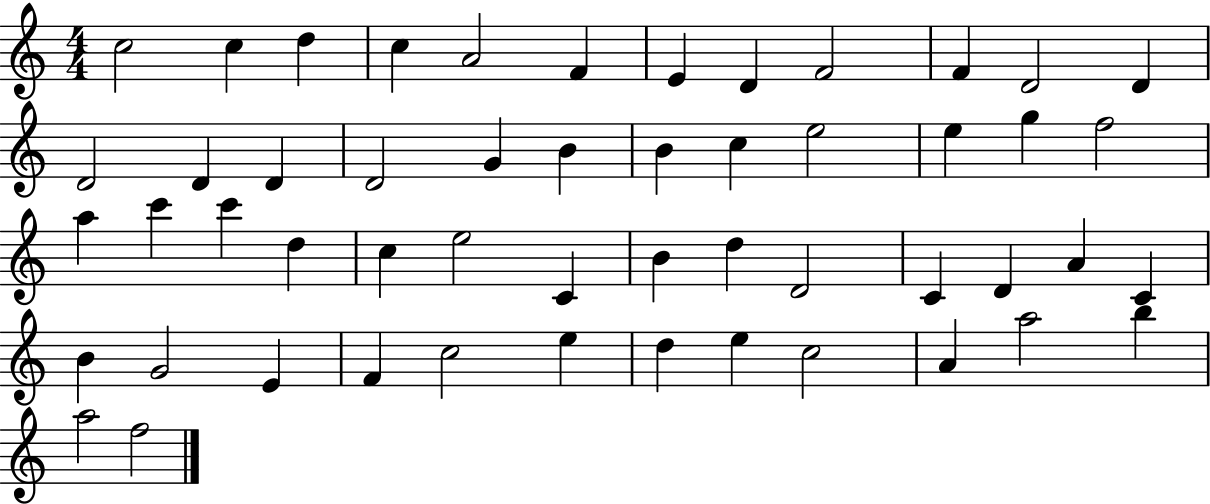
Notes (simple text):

C5/h C5/q D5/q C5/q A4/h F4/q E4/q D4/q F4/h F4/q D4/h D4/q D4/h D4/q D4/q D4/h G4/q B4/q B4/q C5/q E5/h E5/q G5/q F5/h A5/q C6/q C6/q D5/q C5/q E5/h C4/q B4/q D5/q D4/h C4/q D4/q A4/q C4/q B4/q G4/h E4/q F4/q C5/h E5/q D5/q E5/q C5/h A4/q A5/h B5/q A5/h F5/h